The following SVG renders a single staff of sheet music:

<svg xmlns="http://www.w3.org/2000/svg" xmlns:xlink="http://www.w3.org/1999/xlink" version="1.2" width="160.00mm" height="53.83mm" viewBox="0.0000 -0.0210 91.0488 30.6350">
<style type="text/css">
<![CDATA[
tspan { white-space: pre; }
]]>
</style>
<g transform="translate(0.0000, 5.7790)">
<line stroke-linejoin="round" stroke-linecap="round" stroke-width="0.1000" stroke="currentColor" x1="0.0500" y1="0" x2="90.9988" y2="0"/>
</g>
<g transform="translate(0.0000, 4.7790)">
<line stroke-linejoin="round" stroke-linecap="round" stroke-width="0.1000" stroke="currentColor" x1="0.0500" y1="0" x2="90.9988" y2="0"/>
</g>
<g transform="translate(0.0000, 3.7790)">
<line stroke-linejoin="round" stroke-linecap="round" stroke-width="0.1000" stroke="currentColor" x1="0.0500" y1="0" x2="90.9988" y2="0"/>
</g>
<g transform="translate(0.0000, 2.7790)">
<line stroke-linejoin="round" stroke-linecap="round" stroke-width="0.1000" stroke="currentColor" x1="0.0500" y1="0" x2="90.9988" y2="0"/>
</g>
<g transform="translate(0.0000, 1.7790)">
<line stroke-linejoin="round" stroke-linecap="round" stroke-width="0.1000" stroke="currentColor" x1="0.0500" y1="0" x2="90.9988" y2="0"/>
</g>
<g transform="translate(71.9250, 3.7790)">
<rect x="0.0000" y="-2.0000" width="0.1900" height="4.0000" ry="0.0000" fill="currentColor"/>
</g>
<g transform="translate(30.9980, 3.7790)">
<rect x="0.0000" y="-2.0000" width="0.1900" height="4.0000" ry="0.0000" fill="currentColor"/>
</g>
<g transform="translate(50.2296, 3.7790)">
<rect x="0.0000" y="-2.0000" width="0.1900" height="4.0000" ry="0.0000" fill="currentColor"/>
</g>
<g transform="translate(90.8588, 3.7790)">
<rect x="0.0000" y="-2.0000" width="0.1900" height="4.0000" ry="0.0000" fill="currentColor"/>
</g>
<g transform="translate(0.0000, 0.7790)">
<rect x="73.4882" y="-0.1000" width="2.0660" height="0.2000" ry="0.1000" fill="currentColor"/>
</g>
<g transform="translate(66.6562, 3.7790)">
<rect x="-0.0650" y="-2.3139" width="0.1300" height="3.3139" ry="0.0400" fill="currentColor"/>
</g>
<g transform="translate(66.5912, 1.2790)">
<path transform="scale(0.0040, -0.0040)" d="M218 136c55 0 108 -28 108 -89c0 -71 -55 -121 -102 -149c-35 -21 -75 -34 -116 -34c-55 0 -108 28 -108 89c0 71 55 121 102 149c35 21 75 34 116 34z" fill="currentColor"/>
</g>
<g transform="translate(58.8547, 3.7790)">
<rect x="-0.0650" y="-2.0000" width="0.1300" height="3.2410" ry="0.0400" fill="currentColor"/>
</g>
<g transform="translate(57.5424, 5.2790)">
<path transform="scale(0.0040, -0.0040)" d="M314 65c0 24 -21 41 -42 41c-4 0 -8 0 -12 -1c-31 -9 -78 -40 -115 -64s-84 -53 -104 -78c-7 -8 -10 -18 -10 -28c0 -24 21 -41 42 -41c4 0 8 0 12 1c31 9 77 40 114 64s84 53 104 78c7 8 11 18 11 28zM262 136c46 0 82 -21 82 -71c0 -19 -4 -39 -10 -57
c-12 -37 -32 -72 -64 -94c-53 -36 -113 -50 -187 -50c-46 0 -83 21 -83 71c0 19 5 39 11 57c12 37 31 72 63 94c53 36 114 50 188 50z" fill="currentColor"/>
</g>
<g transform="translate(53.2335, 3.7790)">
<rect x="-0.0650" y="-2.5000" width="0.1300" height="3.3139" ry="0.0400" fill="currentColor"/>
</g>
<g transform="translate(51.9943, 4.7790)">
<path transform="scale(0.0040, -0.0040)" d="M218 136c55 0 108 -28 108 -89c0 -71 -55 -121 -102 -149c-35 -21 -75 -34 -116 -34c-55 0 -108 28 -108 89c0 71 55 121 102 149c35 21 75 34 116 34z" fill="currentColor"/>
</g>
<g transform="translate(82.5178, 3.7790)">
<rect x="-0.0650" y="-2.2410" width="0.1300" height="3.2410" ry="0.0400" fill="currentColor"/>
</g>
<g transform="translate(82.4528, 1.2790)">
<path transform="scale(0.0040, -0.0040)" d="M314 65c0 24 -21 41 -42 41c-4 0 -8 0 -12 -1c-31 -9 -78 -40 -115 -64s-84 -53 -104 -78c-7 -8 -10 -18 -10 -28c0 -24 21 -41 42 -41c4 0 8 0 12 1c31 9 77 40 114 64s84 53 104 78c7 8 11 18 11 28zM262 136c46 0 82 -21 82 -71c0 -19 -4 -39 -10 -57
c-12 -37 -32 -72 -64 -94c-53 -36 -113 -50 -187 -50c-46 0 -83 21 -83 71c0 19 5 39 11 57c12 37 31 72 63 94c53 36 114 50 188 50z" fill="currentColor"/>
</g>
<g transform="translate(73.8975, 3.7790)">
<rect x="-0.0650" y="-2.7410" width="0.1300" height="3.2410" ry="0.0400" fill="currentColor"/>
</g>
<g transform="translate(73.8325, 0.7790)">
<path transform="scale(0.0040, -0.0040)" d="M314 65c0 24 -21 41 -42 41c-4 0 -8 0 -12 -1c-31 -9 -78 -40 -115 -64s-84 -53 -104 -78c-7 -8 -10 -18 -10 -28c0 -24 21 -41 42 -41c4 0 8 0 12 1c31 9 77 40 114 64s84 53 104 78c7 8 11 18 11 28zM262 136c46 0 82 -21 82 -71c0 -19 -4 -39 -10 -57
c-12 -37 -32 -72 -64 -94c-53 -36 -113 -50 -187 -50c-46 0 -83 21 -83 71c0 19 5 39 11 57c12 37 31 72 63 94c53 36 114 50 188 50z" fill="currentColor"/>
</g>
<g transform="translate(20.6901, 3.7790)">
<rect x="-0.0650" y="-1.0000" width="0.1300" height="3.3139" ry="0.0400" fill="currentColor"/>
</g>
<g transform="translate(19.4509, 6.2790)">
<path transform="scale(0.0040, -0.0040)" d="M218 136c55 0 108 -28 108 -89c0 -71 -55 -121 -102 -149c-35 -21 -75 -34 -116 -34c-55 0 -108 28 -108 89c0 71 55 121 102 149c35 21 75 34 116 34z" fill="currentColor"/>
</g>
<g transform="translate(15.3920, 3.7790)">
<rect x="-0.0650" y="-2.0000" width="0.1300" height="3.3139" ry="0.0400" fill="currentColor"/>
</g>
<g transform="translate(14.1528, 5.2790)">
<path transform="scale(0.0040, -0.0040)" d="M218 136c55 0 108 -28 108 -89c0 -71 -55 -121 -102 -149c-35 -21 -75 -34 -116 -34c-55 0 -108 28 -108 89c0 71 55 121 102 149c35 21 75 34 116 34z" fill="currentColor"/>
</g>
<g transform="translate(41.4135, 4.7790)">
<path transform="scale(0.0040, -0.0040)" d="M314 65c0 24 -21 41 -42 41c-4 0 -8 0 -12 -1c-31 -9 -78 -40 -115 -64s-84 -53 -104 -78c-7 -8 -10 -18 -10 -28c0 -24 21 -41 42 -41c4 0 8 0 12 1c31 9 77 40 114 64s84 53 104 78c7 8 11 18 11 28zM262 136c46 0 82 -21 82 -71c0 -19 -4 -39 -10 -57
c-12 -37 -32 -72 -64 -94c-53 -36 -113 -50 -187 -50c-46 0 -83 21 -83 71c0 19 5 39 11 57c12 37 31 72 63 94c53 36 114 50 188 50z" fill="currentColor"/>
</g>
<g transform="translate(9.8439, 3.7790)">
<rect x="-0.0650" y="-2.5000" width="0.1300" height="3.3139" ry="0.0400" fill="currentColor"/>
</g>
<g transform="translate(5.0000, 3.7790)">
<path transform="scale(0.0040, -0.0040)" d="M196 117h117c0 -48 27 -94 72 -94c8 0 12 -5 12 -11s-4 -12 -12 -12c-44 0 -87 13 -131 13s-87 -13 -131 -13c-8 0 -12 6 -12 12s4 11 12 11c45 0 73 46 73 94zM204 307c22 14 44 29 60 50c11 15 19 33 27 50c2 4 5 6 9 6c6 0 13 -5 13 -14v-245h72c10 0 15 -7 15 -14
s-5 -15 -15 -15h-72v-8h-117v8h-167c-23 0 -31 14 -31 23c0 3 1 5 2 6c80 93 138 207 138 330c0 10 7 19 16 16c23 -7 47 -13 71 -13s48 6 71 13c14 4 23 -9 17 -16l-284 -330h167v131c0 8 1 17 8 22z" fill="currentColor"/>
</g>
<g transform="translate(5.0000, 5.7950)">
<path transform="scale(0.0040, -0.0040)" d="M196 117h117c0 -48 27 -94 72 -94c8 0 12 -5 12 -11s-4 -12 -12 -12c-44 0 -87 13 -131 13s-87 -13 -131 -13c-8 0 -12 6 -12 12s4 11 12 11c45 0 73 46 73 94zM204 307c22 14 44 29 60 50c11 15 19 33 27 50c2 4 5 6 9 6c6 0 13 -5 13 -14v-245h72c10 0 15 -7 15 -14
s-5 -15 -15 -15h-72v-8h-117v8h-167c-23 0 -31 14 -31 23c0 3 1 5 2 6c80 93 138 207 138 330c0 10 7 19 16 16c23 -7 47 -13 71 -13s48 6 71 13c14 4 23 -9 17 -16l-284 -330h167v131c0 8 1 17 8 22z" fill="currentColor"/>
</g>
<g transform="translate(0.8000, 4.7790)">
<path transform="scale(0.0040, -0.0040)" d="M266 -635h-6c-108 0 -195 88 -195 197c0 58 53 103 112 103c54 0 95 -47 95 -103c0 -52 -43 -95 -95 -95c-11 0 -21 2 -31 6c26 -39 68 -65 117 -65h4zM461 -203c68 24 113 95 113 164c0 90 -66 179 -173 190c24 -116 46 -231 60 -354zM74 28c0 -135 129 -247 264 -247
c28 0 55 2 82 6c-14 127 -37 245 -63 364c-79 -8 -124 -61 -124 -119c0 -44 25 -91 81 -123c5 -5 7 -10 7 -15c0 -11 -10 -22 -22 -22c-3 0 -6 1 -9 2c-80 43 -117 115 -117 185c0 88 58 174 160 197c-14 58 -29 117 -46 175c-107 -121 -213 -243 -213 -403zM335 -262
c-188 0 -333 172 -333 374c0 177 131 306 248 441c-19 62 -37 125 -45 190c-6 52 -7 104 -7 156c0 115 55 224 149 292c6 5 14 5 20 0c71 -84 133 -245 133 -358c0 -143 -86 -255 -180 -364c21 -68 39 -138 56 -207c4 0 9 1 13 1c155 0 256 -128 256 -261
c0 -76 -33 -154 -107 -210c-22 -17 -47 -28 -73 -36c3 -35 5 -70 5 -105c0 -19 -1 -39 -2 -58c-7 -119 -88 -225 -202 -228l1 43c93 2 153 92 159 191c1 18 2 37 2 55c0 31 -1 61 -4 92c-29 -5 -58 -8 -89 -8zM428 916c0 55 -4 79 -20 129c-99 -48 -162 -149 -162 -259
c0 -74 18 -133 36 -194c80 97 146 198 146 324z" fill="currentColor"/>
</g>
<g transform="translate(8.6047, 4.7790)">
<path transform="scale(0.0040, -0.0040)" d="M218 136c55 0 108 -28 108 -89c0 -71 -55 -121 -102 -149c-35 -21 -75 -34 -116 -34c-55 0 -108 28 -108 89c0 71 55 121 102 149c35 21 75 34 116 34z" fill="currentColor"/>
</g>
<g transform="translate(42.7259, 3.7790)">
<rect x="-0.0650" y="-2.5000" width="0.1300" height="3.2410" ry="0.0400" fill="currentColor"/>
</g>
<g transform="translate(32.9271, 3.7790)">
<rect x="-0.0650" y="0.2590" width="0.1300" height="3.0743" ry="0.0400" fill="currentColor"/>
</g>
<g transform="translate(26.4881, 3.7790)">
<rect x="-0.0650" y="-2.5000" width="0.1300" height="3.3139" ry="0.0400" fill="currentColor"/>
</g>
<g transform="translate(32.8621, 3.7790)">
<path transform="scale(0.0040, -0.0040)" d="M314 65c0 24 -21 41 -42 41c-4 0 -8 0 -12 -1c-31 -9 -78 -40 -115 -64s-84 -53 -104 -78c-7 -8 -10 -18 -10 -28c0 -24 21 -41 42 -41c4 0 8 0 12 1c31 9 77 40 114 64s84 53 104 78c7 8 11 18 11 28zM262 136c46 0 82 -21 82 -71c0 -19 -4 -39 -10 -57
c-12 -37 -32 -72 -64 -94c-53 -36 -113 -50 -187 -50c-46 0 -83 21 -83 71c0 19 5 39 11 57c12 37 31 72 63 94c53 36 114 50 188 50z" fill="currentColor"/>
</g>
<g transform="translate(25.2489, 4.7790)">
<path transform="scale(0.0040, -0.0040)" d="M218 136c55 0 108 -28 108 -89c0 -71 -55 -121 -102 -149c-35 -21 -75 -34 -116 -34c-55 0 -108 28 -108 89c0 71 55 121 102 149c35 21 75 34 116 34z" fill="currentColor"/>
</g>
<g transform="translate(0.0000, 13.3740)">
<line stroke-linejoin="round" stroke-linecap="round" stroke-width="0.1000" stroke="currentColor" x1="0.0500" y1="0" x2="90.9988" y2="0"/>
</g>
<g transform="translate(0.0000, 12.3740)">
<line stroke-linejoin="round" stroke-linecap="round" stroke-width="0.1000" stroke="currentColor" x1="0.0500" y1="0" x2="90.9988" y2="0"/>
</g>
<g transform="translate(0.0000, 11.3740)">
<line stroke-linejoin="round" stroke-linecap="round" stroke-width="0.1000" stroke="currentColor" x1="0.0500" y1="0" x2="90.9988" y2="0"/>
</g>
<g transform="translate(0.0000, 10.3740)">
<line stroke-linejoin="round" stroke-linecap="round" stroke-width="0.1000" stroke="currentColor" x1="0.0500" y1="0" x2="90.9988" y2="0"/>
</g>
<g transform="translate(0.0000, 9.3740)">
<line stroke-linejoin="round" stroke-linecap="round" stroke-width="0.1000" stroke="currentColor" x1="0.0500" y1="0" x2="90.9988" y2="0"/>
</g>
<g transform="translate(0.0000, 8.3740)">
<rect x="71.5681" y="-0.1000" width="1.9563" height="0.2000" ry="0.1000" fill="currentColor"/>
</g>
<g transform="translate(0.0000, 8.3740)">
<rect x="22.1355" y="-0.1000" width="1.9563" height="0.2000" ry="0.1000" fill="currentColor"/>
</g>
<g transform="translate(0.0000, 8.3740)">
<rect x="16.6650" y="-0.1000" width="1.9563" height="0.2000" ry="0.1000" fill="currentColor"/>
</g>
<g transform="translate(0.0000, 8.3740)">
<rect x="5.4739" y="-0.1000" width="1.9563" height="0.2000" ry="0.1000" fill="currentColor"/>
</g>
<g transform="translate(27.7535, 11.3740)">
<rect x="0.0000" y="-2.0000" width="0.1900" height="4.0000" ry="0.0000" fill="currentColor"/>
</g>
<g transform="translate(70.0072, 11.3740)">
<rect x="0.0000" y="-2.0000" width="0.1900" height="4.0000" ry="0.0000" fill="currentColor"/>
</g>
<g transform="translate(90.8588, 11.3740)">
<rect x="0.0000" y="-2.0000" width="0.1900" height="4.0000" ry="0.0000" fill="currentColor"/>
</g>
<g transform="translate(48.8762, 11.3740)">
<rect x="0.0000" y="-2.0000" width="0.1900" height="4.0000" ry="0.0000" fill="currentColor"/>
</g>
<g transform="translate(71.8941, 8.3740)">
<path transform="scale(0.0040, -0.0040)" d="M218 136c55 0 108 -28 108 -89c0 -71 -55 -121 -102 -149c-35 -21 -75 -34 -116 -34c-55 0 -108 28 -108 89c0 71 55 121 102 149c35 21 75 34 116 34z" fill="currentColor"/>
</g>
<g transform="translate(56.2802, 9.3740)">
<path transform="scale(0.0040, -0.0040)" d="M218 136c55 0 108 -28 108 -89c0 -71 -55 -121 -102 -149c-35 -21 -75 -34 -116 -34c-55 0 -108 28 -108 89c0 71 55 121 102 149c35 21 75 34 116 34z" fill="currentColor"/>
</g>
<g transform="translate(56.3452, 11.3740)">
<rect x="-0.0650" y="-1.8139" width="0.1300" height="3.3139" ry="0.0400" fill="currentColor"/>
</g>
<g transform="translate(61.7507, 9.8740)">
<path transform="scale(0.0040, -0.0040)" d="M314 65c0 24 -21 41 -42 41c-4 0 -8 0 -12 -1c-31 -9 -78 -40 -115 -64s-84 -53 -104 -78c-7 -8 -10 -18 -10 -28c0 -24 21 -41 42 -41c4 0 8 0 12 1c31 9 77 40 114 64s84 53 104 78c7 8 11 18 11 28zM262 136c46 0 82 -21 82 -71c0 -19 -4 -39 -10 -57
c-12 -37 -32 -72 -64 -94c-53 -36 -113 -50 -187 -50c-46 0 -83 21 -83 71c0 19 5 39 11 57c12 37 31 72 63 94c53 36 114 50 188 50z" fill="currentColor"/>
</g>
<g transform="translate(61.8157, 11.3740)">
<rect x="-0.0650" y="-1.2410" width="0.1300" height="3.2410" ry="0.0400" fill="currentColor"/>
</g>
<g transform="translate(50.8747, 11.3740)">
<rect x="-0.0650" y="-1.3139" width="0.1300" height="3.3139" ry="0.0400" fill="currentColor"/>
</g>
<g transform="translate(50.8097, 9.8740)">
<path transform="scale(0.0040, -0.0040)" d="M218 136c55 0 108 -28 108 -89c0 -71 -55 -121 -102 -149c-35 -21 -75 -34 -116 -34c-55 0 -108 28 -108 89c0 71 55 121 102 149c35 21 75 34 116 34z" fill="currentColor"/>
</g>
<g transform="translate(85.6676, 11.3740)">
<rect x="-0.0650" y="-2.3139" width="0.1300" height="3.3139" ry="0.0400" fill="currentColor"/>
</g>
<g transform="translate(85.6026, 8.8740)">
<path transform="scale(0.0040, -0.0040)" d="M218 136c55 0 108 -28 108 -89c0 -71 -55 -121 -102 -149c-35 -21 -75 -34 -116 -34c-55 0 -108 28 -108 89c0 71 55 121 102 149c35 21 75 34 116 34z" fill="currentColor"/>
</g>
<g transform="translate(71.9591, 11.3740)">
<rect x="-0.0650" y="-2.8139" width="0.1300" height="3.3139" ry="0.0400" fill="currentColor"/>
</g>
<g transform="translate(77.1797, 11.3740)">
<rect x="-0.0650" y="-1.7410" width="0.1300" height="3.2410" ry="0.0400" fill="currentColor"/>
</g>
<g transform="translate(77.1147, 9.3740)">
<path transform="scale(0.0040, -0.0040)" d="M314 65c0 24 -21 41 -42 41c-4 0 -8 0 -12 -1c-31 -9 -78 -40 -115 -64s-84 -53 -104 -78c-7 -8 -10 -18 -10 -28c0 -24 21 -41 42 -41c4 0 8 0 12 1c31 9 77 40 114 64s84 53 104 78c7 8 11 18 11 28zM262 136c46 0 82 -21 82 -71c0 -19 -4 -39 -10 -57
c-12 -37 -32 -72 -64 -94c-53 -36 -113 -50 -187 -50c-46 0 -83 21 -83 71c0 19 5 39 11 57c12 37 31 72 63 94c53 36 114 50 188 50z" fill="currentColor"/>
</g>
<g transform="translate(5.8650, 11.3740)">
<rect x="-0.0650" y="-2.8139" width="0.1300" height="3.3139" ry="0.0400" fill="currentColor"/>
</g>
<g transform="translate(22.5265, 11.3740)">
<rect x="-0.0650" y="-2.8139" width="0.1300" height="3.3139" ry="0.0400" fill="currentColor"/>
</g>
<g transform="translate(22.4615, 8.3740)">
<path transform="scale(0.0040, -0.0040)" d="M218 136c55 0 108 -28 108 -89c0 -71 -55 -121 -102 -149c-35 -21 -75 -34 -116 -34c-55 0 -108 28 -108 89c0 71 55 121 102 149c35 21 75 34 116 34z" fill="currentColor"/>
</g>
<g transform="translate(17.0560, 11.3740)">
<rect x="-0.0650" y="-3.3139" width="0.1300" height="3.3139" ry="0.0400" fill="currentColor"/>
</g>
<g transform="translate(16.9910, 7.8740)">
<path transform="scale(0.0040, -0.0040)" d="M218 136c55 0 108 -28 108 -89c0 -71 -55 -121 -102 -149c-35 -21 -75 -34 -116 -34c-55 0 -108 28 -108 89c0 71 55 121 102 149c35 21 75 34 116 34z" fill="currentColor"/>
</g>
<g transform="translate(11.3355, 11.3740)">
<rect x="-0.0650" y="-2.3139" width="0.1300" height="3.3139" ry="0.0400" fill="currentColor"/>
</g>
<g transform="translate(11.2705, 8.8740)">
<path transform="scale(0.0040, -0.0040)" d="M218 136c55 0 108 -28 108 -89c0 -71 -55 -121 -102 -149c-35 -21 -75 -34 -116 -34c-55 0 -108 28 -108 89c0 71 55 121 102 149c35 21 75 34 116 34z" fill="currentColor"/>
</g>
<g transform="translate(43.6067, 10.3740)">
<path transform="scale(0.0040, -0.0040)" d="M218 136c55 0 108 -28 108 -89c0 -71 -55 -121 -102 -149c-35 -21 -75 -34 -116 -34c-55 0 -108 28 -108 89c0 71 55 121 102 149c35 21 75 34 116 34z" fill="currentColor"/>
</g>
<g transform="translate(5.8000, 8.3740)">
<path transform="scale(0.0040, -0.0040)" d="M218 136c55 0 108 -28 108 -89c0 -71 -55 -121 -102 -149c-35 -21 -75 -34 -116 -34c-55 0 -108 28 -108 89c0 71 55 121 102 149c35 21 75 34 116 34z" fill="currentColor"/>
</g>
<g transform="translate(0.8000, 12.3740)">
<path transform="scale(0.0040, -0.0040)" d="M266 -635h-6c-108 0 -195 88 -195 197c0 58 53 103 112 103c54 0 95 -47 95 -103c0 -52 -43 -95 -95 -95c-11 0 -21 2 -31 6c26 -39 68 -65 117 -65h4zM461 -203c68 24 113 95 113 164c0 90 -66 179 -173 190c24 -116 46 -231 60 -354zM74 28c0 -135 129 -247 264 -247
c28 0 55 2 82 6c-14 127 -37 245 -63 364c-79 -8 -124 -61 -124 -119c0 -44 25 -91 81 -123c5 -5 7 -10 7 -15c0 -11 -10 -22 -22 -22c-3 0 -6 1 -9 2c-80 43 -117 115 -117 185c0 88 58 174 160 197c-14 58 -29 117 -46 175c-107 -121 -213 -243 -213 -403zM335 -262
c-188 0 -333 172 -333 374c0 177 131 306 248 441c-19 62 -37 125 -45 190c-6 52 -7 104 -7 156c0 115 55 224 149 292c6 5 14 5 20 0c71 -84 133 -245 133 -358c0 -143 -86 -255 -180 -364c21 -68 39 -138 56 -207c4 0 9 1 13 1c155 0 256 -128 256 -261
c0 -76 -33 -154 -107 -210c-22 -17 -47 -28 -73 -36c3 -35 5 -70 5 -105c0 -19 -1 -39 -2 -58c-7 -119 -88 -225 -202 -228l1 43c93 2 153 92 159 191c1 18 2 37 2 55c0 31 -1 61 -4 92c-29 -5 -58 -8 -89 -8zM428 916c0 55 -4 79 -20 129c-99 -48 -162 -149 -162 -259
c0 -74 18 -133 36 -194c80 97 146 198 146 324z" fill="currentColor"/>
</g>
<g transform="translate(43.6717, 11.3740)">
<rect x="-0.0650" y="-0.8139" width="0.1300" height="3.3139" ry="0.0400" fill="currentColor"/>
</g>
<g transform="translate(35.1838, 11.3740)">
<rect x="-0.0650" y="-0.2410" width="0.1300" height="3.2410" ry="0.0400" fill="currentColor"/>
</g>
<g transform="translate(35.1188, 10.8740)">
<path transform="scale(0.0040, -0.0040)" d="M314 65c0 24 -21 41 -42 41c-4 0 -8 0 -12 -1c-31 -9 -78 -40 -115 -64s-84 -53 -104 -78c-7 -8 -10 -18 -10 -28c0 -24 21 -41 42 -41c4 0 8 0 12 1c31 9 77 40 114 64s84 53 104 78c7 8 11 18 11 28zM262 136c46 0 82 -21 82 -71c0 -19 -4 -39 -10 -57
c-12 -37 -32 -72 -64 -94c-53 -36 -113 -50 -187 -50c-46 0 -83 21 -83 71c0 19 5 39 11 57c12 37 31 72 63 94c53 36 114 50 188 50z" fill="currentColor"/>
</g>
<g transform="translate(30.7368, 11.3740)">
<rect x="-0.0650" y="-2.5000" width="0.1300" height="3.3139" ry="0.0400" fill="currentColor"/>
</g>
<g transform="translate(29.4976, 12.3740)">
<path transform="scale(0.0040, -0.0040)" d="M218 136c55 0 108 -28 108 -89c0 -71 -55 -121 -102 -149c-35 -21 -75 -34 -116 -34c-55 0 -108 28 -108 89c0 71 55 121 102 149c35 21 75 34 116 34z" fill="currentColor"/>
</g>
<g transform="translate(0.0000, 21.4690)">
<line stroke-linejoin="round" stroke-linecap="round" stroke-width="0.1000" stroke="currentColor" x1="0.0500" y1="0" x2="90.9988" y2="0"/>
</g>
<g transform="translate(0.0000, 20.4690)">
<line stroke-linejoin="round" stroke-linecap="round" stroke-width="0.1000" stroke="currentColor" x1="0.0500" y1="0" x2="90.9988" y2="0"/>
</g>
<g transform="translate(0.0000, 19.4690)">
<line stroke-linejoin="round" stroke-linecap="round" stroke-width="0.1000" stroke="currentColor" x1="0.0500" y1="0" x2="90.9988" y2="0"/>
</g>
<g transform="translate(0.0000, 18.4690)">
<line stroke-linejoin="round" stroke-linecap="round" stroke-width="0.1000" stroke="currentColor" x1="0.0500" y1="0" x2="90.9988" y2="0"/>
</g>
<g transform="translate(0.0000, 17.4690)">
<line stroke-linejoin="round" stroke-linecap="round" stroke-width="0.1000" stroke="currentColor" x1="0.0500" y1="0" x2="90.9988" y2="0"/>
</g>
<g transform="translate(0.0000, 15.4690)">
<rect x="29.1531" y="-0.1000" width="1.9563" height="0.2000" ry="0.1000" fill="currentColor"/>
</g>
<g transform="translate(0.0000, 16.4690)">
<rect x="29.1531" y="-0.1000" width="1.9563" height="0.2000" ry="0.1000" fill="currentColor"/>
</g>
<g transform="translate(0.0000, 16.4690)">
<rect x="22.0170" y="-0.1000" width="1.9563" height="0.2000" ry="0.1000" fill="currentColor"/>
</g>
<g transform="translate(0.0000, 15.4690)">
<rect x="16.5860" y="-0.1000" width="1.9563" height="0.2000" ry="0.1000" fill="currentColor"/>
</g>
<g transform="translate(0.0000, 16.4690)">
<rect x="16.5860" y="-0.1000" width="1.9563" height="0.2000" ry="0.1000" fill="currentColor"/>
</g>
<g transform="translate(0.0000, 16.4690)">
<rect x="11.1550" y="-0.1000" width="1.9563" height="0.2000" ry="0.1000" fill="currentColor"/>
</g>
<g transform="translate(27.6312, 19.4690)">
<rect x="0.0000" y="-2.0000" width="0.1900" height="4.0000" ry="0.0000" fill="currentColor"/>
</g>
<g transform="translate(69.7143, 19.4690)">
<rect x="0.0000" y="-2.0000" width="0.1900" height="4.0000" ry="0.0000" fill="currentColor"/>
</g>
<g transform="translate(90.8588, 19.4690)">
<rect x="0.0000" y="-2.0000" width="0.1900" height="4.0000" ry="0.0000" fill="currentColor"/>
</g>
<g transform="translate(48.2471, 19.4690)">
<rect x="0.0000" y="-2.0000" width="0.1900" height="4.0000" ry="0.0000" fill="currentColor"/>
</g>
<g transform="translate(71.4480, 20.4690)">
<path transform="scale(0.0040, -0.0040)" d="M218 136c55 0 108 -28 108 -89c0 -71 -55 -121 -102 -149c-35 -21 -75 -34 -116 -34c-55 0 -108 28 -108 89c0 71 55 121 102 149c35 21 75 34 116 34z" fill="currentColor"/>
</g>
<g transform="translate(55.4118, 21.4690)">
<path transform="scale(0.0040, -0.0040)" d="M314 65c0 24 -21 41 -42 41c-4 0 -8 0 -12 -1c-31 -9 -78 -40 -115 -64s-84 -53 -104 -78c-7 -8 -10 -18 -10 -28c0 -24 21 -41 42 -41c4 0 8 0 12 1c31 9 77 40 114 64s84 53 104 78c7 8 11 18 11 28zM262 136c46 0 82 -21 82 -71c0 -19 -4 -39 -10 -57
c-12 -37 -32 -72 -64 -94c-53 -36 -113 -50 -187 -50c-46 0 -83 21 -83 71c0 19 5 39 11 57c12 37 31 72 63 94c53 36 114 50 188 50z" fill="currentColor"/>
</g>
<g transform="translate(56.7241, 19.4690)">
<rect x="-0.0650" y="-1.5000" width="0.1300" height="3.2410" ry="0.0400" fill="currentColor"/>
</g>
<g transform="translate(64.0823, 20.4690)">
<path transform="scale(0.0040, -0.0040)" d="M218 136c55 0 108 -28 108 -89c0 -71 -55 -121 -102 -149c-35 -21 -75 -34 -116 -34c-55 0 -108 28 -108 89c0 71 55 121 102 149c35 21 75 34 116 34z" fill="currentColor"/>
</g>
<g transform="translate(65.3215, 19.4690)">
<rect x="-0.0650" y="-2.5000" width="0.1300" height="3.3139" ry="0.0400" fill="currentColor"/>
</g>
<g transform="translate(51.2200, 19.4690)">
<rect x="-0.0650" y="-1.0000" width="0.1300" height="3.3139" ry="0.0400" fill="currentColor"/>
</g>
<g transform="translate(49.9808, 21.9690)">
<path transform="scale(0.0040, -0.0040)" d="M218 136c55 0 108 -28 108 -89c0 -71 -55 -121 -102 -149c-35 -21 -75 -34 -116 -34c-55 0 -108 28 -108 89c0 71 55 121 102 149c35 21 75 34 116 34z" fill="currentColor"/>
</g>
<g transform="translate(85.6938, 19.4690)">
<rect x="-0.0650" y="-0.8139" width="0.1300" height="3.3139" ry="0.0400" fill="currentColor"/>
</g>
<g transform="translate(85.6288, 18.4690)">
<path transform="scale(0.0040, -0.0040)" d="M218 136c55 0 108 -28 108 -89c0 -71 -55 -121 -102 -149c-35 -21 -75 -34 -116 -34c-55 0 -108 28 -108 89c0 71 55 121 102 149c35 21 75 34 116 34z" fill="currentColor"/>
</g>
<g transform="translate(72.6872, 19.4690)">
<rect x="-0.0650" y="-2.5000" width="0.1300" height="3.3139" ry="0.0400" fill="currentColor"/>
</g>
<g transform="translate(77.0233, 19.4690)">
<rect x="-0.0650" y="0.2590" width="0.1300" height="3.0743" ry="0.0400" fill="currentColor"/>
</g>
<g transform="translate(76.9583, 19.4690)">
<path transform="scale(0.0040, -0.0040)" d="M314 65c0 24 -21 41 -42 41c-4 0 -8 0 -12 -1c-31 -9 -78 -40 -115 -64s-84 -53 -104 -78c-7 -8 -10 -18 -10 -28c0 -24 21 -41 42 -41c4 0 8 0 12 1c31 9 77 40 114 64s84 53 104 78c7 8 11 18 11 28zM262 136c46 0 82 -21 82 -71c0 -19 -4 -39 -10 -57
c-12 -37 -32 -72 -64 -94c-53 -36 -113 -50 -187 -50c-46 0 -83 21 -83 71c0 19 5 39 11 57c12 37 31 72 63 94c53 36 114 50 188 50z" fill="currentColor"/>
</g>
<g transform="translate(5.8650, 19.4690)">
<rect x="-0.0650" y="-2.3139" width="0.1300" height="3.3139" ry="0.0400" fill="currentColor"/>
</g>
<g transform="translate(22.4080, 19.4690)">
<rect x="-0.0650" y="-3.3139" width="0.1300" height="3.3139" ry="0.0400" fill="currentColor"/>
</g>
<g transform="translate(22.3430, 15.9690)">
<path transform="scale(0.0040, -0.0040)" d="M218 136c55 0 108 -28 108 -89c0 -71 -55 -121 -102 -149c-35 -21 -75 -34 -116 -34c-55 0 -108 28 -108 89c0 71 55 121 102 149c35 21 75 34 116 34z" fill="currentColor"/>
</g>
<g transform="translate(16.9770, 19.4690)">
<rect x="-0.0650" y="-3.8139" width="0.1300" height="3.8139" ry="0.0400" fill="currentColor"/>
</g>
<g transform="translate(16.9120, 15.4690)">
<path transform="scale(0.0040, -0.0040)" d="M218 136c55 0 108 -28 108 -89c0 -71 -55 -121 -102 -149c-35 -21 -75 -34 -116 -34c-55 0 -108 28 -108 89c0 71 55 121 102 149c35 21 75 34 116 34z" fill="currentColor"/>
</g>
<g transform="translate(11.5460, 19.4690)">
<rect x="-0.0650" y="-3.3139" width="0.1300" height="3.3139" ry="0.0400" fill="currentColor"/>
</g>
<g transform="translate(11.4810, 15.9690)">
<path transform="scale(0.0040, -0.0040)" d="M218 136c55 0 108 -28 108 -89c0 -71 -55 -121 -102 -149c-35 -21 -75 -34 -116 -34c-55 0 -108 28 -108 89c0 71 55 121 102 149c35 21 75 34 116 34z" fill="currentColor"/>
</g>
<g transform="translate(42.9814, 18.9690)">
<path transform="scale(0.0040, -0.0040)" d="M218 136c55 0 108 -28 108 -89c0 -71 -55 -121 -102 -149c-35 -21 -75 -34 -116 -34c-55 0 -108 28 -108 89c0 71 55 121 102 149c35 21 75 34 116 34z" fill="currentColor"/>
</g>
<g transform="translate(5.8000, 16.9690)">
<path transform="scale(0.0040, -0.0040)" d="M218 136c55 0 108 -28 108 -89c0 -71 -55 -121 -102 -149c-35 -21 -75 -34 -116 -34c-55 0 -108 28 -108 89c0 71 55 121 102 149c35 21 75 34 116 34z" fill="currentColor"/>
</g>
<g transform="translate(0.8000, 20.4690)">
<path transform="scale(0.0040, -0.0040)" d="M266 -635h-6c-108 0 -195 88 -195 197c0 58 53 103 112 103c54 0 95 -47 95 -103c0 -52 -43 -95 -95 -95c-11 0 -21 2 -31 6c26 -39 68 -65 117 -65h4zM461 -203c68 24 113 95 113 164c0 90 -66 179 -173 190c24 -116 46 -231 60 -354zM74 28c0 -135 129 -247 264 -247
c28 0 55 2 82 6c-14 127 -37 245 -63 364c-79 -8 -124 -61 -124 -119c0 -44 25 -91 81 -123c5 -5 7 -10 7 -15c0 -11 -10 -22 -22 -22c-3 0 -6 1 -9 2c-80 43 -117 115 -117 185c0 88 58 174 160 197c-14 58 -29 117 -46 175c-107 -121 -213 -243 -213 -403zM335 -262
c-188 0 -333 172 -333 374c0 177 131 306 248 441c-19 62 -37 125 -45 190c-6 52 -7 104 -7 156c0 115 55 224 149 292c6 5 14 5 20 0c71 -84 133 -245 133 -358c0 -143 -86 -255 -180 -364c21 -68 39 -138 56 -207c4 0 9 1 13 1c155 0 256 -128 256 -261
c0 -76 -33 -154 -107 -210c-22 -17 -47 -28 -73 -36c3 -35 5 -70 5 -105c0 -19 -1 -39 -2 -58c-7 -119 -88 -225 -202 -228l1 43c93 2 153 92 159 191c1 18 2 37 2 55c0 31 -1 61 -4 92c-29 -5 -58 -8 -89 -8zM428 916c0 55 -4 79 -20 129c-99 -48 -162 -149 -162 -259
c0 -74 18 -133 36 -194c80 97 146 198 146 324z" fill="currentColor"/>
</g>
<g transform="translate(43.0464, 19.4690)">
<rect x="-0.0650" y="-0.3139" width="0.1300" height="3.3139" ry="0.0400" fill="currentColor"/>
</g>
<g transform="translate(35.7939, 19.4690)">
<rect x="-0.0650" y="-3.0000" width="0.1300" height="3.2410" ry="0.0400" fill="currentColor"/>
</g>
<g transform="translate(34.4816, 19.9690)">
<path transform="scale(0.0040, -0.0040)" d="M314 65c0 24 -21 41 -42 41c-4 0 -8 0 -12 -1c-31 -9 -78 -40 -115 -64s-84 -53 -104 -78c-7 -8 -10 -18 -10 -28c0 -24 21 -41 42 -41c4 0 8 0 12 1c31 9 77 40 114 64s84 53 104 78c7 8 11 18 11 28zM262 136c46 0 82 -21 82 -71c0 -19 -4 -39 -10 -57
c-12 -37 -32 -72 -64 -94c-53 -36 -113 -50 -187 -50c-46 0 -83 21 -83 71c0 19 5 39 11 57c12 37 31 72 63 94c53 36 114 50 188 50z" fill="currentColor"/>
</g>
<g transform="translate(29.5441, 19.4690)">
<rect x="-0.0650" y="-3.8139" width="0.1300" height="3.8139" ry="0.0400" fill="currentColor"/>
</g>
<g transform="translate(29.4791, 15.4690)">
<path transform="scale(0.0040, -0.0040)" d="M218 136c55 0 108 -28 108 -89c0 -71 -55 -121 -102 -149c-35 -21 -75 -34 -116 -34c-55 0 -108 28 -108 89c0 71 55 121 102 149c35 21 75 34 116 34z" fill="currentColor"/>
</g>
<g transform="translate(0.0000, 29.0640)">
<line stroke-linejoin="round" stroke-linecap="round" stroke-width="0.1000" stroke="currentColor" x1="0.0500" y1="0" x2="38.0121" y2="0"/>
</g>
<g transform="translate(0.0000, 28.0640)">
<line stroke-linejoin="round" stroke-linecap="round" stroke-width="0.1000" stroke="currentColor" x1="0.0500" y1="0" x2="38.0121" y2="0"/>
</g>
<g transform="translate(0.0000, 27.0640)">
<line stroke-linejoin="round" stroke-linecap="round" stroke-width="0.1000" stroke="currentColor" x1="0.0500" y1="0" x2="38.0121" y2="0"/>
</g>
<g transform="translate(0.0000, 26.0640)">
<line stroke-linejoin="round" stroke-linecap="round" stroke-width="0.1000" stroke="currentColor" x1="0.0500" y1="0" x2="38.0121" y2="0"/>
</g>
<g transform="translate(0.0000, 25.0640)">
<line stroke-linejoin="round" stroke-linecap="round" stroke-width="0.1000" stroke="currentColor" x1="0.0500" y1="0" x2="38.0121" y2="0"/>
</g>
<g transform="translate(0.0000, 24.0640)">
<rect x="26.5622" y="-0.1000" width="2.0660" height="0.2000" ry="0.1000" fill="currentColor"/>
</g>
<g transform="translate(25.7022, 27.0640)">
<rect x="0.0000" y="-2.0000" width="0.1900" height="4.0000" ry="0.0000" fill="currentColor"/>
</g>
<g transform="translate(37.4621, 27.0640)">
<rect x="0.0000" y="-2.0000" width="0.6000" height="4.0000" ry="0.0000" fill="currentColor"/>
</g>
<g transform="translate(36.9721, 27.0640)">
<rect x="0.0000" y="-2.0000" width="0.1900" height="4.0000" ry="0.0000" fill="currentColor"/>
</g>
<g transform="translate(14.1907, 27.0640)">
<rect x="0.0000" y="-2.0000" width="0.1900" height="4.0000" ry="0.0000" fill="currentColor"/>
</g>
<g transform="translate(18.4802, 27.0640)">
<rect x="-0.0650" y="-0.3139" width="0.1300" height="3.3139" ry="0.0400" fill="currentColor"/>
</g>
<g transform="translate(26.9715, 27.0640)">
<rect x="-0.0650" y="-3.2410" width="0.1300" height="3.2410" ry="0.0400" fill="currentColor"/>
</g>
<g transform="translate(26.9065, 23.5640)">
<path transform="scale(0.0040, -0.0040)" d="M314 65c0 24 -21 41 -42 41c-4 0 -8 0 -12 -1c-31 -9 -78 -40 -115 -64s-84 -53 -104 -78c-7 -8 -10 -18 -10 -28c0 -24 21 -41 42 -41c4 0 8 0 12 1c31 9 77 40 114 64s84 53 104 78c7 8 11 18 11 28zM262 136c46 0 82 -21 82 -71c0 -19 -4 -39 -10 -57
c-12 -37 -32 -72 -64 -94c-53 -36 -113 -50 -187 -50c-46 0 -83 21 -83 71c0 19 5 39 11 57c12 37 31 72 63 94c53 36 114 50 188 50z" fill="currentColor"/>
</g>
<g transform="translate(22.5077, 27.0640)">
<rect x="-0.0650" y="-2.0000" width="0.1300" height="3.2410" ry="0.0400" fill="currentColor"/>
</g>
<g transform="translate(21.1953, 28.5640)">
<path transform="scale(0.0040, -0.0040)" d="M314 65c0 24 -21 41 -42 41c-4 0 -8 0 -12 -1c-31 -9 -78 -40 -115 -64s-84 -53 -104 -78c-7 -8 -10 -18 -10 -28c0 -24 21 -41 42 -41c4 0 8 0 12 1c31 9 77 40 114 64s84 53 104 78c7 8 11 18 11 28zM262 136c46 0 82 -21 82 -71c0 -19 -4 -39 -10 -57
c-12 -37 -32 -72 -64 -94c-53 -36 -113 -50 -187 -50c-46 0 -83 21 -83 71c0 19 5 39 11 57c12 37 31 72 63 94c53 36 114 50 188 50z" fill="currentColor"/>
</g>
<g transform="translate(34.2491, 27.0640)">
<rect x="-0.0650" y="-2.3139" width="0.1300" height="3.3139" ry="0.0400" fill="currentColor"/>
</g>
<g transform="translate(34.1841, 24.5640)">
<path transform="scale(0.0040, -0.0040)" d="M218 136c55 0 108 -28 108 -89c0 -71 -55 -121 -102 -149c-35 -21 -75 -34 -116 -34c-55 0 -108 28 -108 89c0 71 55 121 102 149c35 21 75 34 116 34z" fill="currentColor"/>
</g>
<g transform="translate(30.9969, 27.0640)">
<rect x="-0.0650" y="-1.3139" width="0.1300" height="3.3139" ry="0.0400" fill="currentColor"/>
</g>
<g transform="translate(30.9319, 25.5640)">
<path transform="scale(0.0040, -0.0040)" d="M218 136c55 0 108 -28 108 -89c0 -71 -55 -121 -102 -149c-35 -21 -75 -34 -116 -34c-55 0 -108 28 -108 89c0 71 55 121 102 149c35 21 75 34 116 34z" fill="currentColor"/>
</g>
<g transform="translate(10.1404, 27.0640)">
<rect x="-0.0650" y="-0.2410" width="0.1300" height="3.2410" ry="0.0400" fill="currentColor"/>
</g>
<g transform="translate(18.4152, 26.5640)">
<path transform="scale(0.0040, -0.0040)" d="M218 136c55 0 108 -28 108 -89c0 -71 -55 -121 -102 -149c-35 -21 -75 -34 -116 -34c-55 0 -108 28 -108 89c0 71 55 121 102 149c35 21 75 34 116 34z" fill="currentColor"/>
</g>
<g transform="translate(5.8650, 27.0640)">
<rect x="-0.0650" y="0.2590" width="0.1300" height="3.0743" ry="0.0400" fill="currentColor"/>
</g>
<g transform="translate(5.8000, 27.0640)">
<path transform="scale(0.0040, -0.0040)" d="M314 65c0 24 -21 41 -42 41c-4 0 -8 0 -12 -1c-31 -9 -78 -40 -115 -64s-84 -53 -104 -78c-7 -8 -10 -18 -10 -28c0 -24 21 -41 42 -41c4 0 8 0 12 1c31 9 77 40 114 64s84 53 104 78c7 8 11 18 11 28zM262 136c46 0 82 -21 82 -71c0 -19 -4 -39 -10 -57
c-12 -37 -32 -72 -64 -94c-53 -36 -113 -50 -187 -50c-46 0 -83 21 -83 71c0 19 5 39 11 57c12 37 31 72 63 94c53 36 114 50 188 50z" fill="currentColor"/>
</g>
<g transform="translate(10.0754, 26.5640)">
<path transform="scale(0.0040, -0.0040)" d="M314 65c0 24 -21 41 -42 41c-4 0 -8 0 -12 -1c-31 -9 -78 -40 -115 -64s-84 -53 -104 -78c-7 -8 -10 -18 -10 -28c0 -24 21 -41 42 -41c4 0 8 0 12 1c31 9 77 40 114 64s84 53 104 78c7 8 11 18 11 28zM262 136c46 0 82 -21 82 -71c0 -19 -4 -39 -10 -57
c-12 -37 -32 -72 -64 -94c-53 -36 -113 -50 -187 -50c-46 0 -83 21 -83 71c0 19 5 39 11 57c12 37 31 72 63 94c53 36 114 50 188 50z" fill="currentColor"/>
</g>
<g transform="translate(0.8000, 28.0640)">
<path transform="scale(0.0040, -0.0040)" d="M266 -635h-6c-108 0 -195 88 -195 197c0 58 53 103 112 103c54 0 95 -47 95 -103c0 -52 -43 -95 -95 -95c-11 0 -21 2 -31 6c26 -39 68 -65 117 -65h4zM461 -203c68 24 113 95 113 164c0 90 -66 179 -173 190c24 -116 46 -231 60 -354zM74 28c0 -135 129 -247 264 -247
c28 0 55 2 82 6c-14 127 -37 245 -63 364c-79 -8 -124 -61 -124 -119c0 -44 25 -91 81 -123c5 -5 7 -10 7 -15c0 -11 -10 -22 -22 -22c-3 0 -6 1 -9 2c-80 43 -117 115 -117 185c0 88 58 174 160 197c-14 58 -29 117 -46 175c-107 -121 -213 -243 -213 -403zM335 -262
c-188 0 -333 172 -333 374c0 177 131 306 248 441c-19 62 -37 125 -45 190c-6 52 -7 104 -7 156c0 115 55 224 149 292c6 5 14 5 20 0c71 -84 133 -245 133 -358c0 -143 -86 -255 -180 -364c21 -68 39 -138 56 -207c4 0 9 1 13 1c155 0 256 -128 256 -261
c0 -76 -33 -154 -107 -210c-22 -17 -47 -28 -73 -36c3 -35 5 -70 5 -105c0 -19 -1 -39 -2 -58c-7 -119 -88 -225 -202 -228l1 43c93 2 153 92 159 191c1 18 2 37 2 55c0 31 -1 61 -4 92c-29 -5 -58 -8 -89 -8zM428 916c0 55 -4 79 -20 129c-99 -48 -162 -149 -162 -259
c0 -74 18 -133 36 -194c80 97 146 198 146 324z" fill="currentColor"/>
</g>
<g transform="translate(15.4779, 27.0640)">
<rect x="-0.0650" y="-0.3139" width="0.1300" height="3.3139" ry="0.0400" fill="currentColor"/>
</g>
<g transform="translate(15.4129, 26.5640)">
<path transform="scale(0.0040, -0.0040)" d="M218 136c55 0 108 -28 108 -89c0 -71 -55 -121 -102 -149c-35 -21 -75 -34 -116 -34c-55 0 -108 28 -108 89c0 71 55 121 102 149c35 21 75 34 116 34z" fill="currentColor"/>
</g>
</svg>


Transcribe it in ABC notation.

X:1
T:
M:4/4
L:1/8
K:C
G2 F2 D2 G2 | B4 G4 | G2 F4 g2 | a4 g4 |
a2 g2 b2 a2 | G2 c4 d2 | e2 f2 e4 | a2 f4 g2 |
g2 b2 c'2 b2 | c'2 A4 c2 | D2 E4 G2 | G2 B4 d2 |
B4 c4 | c2 c2 F4 | b4 e2 g2 |]